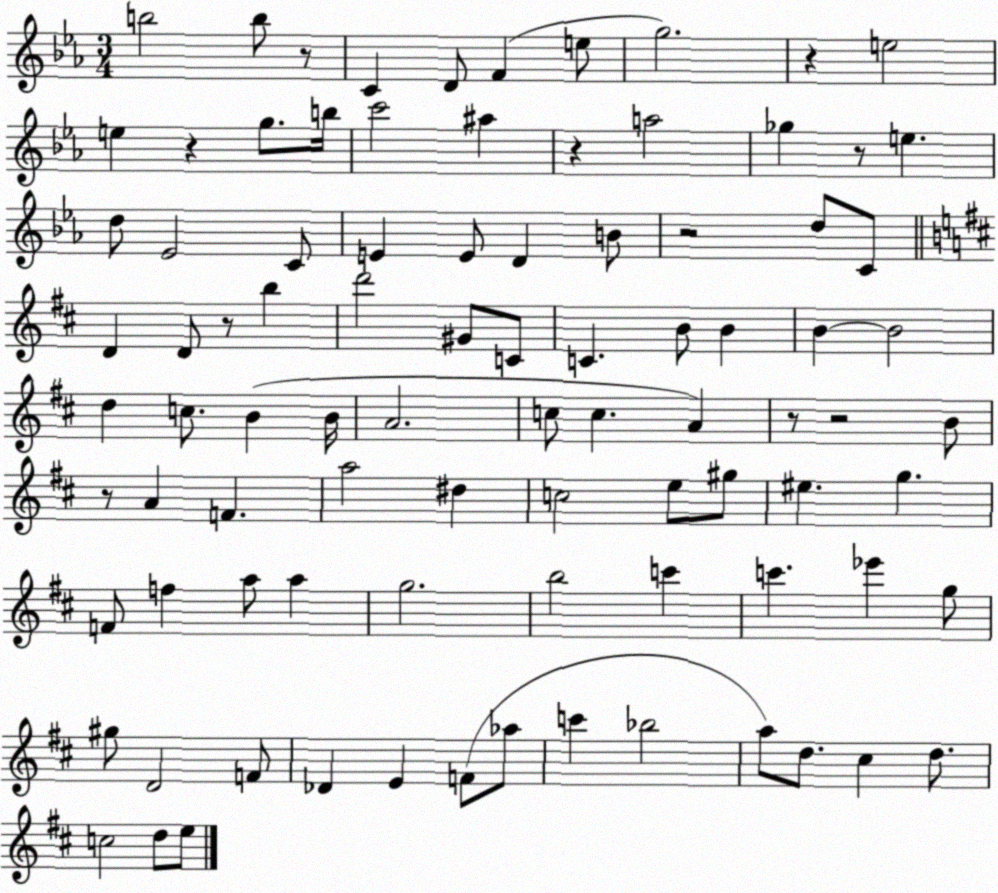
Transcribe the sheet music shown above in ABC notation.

X:1
T:
M:3/4
L:1/8
K:Eb
=b4 =b z | C2 D (F2 =e | g6) | z2 =e4 |
=e2 z2 g3/2 =b/2 | c'4 ^a2 | z2 =a4 | _g2 z =e3 |
d E4 C | =E2 =E D2 =B | z4 d C ||
K:D
D2 D z b2 | d'4 ^G =C | =C3 B B2 | B2- B4 |
d2 =c3/2 (B2 B/2 | A6 | =c =c3 A2) | z z4 B |
z A2 =F3 | a4 ^d2 | =c4 e ^g | ^e3 g3 |
=F =f2 a a2 | g6 | b4 =c'2 | =c'3 _e'2 g |
^g D4 =F | _D2 E2 (=F _a | =c'2 _b4 | a) d3/2 c2 d3/2 |
=c4 d e |]